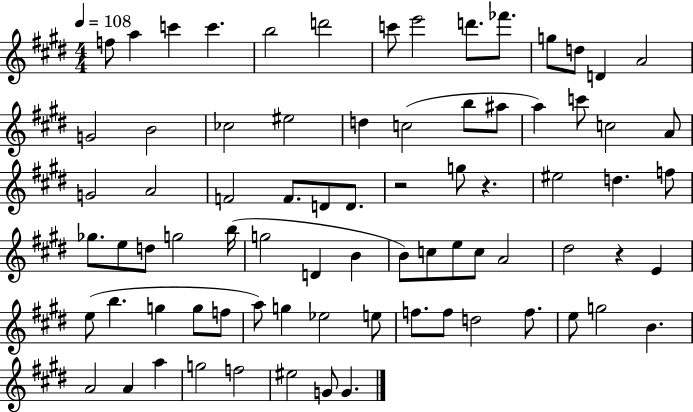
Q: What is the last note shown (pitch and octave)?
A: G4